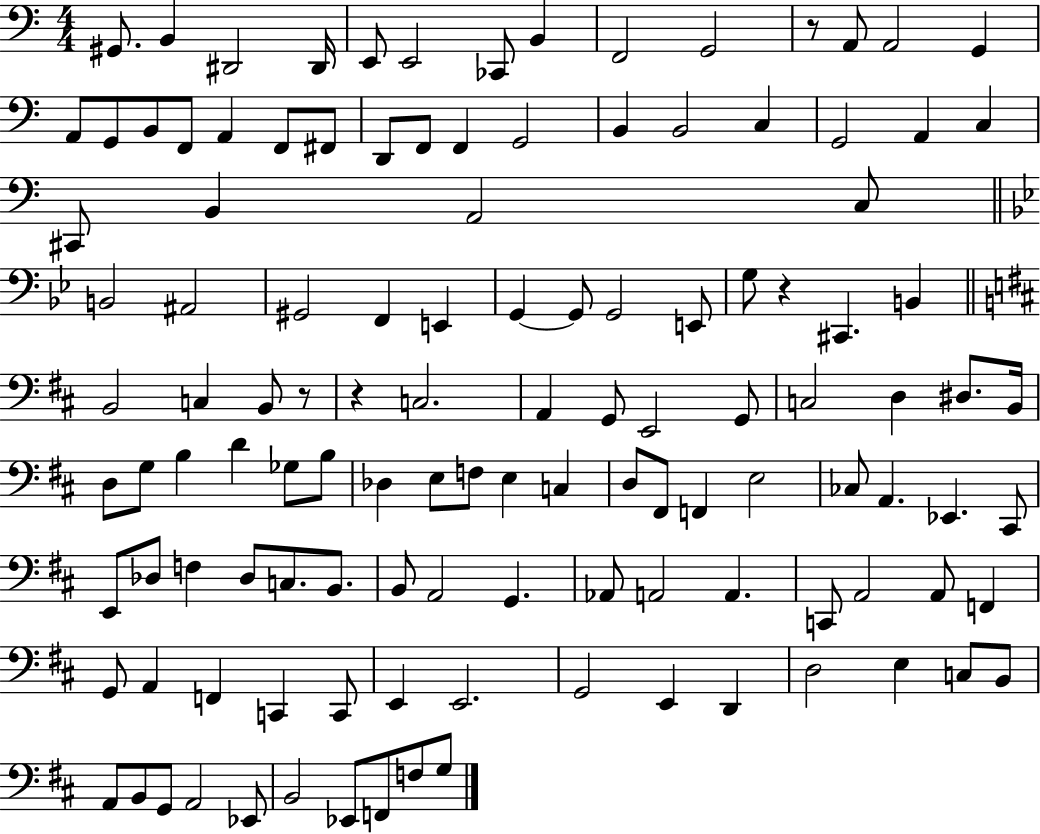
X:1
T:
M:4/4
L:1/8
K:C clef=bass
^G,,3/2 B,,2 ^D,,4 ^D,,/2 | E,, E,,4 _C,, B,,2 | F,,4 G,,4 | z A,, A,,4 G,,2 |
A,, G,, B,, F,, A,,2 F,, ^F,, | D,, F,, F,,2 G,,4 | B,,2 B,,4 C,2 | G,,4 A,,2 C,2 |
^C,, B,,2 A,,4 =C, ||
K:Bb clef=bass
=B,,4 ^A,,4 | ^G,,4 F,,2 =E,,2 | G,,2- G,, G,,4 =E,, | G, z2 ^C,,3 =B,,2 ||
K:D clef=bass
B,,4 =C,2 B,, z | z2 =C,6 | A,,2 G,, E,,4 G,, | =C,4 D,2 ^D,3/2 B,,/2 |
D, G, B,2 D2 _G, B, | _D,2 E, =F, E,2 =C,2 | D, F,, =F,,2 E,4 | _C, A,,3 _E,,3 ^C,, |
E,, _D, =F,2 _D, =C,3/2 B,,3/2 | B,, A,,4 G,,3 | _A,, =A,,4 =A,,3 | =C,, A,,4 A,, =F,,2 |
G,, A,,2 =F,,2 =C,,2 =C,, | E,,2 E,,6 | G,,4 E,,2 D,,2 | D,4 E,2 =C, B,, |
A,, B,, G,, A,,4 _E,, | B,,4 _E,, =F,, =F, G, |]